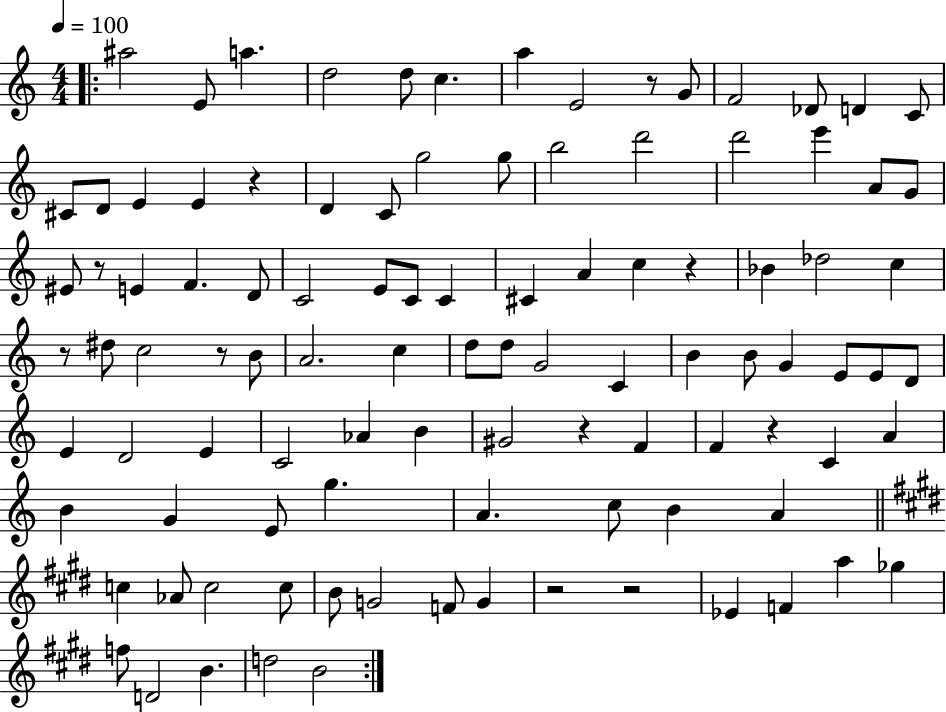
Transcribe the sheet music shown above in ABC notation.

X:1
T:
M:4/4
L:1/8
Q:1/4=100
K:C
|: ^a4 E =a3 | d4 d c3 | a2 E4 z G | F4 _D =D2 C |
^C D E2 E2 z2 | D2 C g4 g | b4 d'4 | d'4 e'2 A G |
^E z =E2 F3 D | C4 E C C2 | ^C2 A2 =c2 z2 | _B2 _d4 c2 |
z ^d c4 z B | A6 c2 | d d G4 C2 | B2 B G2 E E D |
E2 D4 E2 | C4 _A2 B2 | ^G4 z2 F2 | F2 z2 C2 A2 |
B2 G2 E g3 | A3 c B2 A2 ||
K:E
=c2 _A =c4 =c | B =G4 =F =G2 | z4 z4 | _E2 =F2 a2 _g2 |
=f =D4 B3 | =d4 B4 :|